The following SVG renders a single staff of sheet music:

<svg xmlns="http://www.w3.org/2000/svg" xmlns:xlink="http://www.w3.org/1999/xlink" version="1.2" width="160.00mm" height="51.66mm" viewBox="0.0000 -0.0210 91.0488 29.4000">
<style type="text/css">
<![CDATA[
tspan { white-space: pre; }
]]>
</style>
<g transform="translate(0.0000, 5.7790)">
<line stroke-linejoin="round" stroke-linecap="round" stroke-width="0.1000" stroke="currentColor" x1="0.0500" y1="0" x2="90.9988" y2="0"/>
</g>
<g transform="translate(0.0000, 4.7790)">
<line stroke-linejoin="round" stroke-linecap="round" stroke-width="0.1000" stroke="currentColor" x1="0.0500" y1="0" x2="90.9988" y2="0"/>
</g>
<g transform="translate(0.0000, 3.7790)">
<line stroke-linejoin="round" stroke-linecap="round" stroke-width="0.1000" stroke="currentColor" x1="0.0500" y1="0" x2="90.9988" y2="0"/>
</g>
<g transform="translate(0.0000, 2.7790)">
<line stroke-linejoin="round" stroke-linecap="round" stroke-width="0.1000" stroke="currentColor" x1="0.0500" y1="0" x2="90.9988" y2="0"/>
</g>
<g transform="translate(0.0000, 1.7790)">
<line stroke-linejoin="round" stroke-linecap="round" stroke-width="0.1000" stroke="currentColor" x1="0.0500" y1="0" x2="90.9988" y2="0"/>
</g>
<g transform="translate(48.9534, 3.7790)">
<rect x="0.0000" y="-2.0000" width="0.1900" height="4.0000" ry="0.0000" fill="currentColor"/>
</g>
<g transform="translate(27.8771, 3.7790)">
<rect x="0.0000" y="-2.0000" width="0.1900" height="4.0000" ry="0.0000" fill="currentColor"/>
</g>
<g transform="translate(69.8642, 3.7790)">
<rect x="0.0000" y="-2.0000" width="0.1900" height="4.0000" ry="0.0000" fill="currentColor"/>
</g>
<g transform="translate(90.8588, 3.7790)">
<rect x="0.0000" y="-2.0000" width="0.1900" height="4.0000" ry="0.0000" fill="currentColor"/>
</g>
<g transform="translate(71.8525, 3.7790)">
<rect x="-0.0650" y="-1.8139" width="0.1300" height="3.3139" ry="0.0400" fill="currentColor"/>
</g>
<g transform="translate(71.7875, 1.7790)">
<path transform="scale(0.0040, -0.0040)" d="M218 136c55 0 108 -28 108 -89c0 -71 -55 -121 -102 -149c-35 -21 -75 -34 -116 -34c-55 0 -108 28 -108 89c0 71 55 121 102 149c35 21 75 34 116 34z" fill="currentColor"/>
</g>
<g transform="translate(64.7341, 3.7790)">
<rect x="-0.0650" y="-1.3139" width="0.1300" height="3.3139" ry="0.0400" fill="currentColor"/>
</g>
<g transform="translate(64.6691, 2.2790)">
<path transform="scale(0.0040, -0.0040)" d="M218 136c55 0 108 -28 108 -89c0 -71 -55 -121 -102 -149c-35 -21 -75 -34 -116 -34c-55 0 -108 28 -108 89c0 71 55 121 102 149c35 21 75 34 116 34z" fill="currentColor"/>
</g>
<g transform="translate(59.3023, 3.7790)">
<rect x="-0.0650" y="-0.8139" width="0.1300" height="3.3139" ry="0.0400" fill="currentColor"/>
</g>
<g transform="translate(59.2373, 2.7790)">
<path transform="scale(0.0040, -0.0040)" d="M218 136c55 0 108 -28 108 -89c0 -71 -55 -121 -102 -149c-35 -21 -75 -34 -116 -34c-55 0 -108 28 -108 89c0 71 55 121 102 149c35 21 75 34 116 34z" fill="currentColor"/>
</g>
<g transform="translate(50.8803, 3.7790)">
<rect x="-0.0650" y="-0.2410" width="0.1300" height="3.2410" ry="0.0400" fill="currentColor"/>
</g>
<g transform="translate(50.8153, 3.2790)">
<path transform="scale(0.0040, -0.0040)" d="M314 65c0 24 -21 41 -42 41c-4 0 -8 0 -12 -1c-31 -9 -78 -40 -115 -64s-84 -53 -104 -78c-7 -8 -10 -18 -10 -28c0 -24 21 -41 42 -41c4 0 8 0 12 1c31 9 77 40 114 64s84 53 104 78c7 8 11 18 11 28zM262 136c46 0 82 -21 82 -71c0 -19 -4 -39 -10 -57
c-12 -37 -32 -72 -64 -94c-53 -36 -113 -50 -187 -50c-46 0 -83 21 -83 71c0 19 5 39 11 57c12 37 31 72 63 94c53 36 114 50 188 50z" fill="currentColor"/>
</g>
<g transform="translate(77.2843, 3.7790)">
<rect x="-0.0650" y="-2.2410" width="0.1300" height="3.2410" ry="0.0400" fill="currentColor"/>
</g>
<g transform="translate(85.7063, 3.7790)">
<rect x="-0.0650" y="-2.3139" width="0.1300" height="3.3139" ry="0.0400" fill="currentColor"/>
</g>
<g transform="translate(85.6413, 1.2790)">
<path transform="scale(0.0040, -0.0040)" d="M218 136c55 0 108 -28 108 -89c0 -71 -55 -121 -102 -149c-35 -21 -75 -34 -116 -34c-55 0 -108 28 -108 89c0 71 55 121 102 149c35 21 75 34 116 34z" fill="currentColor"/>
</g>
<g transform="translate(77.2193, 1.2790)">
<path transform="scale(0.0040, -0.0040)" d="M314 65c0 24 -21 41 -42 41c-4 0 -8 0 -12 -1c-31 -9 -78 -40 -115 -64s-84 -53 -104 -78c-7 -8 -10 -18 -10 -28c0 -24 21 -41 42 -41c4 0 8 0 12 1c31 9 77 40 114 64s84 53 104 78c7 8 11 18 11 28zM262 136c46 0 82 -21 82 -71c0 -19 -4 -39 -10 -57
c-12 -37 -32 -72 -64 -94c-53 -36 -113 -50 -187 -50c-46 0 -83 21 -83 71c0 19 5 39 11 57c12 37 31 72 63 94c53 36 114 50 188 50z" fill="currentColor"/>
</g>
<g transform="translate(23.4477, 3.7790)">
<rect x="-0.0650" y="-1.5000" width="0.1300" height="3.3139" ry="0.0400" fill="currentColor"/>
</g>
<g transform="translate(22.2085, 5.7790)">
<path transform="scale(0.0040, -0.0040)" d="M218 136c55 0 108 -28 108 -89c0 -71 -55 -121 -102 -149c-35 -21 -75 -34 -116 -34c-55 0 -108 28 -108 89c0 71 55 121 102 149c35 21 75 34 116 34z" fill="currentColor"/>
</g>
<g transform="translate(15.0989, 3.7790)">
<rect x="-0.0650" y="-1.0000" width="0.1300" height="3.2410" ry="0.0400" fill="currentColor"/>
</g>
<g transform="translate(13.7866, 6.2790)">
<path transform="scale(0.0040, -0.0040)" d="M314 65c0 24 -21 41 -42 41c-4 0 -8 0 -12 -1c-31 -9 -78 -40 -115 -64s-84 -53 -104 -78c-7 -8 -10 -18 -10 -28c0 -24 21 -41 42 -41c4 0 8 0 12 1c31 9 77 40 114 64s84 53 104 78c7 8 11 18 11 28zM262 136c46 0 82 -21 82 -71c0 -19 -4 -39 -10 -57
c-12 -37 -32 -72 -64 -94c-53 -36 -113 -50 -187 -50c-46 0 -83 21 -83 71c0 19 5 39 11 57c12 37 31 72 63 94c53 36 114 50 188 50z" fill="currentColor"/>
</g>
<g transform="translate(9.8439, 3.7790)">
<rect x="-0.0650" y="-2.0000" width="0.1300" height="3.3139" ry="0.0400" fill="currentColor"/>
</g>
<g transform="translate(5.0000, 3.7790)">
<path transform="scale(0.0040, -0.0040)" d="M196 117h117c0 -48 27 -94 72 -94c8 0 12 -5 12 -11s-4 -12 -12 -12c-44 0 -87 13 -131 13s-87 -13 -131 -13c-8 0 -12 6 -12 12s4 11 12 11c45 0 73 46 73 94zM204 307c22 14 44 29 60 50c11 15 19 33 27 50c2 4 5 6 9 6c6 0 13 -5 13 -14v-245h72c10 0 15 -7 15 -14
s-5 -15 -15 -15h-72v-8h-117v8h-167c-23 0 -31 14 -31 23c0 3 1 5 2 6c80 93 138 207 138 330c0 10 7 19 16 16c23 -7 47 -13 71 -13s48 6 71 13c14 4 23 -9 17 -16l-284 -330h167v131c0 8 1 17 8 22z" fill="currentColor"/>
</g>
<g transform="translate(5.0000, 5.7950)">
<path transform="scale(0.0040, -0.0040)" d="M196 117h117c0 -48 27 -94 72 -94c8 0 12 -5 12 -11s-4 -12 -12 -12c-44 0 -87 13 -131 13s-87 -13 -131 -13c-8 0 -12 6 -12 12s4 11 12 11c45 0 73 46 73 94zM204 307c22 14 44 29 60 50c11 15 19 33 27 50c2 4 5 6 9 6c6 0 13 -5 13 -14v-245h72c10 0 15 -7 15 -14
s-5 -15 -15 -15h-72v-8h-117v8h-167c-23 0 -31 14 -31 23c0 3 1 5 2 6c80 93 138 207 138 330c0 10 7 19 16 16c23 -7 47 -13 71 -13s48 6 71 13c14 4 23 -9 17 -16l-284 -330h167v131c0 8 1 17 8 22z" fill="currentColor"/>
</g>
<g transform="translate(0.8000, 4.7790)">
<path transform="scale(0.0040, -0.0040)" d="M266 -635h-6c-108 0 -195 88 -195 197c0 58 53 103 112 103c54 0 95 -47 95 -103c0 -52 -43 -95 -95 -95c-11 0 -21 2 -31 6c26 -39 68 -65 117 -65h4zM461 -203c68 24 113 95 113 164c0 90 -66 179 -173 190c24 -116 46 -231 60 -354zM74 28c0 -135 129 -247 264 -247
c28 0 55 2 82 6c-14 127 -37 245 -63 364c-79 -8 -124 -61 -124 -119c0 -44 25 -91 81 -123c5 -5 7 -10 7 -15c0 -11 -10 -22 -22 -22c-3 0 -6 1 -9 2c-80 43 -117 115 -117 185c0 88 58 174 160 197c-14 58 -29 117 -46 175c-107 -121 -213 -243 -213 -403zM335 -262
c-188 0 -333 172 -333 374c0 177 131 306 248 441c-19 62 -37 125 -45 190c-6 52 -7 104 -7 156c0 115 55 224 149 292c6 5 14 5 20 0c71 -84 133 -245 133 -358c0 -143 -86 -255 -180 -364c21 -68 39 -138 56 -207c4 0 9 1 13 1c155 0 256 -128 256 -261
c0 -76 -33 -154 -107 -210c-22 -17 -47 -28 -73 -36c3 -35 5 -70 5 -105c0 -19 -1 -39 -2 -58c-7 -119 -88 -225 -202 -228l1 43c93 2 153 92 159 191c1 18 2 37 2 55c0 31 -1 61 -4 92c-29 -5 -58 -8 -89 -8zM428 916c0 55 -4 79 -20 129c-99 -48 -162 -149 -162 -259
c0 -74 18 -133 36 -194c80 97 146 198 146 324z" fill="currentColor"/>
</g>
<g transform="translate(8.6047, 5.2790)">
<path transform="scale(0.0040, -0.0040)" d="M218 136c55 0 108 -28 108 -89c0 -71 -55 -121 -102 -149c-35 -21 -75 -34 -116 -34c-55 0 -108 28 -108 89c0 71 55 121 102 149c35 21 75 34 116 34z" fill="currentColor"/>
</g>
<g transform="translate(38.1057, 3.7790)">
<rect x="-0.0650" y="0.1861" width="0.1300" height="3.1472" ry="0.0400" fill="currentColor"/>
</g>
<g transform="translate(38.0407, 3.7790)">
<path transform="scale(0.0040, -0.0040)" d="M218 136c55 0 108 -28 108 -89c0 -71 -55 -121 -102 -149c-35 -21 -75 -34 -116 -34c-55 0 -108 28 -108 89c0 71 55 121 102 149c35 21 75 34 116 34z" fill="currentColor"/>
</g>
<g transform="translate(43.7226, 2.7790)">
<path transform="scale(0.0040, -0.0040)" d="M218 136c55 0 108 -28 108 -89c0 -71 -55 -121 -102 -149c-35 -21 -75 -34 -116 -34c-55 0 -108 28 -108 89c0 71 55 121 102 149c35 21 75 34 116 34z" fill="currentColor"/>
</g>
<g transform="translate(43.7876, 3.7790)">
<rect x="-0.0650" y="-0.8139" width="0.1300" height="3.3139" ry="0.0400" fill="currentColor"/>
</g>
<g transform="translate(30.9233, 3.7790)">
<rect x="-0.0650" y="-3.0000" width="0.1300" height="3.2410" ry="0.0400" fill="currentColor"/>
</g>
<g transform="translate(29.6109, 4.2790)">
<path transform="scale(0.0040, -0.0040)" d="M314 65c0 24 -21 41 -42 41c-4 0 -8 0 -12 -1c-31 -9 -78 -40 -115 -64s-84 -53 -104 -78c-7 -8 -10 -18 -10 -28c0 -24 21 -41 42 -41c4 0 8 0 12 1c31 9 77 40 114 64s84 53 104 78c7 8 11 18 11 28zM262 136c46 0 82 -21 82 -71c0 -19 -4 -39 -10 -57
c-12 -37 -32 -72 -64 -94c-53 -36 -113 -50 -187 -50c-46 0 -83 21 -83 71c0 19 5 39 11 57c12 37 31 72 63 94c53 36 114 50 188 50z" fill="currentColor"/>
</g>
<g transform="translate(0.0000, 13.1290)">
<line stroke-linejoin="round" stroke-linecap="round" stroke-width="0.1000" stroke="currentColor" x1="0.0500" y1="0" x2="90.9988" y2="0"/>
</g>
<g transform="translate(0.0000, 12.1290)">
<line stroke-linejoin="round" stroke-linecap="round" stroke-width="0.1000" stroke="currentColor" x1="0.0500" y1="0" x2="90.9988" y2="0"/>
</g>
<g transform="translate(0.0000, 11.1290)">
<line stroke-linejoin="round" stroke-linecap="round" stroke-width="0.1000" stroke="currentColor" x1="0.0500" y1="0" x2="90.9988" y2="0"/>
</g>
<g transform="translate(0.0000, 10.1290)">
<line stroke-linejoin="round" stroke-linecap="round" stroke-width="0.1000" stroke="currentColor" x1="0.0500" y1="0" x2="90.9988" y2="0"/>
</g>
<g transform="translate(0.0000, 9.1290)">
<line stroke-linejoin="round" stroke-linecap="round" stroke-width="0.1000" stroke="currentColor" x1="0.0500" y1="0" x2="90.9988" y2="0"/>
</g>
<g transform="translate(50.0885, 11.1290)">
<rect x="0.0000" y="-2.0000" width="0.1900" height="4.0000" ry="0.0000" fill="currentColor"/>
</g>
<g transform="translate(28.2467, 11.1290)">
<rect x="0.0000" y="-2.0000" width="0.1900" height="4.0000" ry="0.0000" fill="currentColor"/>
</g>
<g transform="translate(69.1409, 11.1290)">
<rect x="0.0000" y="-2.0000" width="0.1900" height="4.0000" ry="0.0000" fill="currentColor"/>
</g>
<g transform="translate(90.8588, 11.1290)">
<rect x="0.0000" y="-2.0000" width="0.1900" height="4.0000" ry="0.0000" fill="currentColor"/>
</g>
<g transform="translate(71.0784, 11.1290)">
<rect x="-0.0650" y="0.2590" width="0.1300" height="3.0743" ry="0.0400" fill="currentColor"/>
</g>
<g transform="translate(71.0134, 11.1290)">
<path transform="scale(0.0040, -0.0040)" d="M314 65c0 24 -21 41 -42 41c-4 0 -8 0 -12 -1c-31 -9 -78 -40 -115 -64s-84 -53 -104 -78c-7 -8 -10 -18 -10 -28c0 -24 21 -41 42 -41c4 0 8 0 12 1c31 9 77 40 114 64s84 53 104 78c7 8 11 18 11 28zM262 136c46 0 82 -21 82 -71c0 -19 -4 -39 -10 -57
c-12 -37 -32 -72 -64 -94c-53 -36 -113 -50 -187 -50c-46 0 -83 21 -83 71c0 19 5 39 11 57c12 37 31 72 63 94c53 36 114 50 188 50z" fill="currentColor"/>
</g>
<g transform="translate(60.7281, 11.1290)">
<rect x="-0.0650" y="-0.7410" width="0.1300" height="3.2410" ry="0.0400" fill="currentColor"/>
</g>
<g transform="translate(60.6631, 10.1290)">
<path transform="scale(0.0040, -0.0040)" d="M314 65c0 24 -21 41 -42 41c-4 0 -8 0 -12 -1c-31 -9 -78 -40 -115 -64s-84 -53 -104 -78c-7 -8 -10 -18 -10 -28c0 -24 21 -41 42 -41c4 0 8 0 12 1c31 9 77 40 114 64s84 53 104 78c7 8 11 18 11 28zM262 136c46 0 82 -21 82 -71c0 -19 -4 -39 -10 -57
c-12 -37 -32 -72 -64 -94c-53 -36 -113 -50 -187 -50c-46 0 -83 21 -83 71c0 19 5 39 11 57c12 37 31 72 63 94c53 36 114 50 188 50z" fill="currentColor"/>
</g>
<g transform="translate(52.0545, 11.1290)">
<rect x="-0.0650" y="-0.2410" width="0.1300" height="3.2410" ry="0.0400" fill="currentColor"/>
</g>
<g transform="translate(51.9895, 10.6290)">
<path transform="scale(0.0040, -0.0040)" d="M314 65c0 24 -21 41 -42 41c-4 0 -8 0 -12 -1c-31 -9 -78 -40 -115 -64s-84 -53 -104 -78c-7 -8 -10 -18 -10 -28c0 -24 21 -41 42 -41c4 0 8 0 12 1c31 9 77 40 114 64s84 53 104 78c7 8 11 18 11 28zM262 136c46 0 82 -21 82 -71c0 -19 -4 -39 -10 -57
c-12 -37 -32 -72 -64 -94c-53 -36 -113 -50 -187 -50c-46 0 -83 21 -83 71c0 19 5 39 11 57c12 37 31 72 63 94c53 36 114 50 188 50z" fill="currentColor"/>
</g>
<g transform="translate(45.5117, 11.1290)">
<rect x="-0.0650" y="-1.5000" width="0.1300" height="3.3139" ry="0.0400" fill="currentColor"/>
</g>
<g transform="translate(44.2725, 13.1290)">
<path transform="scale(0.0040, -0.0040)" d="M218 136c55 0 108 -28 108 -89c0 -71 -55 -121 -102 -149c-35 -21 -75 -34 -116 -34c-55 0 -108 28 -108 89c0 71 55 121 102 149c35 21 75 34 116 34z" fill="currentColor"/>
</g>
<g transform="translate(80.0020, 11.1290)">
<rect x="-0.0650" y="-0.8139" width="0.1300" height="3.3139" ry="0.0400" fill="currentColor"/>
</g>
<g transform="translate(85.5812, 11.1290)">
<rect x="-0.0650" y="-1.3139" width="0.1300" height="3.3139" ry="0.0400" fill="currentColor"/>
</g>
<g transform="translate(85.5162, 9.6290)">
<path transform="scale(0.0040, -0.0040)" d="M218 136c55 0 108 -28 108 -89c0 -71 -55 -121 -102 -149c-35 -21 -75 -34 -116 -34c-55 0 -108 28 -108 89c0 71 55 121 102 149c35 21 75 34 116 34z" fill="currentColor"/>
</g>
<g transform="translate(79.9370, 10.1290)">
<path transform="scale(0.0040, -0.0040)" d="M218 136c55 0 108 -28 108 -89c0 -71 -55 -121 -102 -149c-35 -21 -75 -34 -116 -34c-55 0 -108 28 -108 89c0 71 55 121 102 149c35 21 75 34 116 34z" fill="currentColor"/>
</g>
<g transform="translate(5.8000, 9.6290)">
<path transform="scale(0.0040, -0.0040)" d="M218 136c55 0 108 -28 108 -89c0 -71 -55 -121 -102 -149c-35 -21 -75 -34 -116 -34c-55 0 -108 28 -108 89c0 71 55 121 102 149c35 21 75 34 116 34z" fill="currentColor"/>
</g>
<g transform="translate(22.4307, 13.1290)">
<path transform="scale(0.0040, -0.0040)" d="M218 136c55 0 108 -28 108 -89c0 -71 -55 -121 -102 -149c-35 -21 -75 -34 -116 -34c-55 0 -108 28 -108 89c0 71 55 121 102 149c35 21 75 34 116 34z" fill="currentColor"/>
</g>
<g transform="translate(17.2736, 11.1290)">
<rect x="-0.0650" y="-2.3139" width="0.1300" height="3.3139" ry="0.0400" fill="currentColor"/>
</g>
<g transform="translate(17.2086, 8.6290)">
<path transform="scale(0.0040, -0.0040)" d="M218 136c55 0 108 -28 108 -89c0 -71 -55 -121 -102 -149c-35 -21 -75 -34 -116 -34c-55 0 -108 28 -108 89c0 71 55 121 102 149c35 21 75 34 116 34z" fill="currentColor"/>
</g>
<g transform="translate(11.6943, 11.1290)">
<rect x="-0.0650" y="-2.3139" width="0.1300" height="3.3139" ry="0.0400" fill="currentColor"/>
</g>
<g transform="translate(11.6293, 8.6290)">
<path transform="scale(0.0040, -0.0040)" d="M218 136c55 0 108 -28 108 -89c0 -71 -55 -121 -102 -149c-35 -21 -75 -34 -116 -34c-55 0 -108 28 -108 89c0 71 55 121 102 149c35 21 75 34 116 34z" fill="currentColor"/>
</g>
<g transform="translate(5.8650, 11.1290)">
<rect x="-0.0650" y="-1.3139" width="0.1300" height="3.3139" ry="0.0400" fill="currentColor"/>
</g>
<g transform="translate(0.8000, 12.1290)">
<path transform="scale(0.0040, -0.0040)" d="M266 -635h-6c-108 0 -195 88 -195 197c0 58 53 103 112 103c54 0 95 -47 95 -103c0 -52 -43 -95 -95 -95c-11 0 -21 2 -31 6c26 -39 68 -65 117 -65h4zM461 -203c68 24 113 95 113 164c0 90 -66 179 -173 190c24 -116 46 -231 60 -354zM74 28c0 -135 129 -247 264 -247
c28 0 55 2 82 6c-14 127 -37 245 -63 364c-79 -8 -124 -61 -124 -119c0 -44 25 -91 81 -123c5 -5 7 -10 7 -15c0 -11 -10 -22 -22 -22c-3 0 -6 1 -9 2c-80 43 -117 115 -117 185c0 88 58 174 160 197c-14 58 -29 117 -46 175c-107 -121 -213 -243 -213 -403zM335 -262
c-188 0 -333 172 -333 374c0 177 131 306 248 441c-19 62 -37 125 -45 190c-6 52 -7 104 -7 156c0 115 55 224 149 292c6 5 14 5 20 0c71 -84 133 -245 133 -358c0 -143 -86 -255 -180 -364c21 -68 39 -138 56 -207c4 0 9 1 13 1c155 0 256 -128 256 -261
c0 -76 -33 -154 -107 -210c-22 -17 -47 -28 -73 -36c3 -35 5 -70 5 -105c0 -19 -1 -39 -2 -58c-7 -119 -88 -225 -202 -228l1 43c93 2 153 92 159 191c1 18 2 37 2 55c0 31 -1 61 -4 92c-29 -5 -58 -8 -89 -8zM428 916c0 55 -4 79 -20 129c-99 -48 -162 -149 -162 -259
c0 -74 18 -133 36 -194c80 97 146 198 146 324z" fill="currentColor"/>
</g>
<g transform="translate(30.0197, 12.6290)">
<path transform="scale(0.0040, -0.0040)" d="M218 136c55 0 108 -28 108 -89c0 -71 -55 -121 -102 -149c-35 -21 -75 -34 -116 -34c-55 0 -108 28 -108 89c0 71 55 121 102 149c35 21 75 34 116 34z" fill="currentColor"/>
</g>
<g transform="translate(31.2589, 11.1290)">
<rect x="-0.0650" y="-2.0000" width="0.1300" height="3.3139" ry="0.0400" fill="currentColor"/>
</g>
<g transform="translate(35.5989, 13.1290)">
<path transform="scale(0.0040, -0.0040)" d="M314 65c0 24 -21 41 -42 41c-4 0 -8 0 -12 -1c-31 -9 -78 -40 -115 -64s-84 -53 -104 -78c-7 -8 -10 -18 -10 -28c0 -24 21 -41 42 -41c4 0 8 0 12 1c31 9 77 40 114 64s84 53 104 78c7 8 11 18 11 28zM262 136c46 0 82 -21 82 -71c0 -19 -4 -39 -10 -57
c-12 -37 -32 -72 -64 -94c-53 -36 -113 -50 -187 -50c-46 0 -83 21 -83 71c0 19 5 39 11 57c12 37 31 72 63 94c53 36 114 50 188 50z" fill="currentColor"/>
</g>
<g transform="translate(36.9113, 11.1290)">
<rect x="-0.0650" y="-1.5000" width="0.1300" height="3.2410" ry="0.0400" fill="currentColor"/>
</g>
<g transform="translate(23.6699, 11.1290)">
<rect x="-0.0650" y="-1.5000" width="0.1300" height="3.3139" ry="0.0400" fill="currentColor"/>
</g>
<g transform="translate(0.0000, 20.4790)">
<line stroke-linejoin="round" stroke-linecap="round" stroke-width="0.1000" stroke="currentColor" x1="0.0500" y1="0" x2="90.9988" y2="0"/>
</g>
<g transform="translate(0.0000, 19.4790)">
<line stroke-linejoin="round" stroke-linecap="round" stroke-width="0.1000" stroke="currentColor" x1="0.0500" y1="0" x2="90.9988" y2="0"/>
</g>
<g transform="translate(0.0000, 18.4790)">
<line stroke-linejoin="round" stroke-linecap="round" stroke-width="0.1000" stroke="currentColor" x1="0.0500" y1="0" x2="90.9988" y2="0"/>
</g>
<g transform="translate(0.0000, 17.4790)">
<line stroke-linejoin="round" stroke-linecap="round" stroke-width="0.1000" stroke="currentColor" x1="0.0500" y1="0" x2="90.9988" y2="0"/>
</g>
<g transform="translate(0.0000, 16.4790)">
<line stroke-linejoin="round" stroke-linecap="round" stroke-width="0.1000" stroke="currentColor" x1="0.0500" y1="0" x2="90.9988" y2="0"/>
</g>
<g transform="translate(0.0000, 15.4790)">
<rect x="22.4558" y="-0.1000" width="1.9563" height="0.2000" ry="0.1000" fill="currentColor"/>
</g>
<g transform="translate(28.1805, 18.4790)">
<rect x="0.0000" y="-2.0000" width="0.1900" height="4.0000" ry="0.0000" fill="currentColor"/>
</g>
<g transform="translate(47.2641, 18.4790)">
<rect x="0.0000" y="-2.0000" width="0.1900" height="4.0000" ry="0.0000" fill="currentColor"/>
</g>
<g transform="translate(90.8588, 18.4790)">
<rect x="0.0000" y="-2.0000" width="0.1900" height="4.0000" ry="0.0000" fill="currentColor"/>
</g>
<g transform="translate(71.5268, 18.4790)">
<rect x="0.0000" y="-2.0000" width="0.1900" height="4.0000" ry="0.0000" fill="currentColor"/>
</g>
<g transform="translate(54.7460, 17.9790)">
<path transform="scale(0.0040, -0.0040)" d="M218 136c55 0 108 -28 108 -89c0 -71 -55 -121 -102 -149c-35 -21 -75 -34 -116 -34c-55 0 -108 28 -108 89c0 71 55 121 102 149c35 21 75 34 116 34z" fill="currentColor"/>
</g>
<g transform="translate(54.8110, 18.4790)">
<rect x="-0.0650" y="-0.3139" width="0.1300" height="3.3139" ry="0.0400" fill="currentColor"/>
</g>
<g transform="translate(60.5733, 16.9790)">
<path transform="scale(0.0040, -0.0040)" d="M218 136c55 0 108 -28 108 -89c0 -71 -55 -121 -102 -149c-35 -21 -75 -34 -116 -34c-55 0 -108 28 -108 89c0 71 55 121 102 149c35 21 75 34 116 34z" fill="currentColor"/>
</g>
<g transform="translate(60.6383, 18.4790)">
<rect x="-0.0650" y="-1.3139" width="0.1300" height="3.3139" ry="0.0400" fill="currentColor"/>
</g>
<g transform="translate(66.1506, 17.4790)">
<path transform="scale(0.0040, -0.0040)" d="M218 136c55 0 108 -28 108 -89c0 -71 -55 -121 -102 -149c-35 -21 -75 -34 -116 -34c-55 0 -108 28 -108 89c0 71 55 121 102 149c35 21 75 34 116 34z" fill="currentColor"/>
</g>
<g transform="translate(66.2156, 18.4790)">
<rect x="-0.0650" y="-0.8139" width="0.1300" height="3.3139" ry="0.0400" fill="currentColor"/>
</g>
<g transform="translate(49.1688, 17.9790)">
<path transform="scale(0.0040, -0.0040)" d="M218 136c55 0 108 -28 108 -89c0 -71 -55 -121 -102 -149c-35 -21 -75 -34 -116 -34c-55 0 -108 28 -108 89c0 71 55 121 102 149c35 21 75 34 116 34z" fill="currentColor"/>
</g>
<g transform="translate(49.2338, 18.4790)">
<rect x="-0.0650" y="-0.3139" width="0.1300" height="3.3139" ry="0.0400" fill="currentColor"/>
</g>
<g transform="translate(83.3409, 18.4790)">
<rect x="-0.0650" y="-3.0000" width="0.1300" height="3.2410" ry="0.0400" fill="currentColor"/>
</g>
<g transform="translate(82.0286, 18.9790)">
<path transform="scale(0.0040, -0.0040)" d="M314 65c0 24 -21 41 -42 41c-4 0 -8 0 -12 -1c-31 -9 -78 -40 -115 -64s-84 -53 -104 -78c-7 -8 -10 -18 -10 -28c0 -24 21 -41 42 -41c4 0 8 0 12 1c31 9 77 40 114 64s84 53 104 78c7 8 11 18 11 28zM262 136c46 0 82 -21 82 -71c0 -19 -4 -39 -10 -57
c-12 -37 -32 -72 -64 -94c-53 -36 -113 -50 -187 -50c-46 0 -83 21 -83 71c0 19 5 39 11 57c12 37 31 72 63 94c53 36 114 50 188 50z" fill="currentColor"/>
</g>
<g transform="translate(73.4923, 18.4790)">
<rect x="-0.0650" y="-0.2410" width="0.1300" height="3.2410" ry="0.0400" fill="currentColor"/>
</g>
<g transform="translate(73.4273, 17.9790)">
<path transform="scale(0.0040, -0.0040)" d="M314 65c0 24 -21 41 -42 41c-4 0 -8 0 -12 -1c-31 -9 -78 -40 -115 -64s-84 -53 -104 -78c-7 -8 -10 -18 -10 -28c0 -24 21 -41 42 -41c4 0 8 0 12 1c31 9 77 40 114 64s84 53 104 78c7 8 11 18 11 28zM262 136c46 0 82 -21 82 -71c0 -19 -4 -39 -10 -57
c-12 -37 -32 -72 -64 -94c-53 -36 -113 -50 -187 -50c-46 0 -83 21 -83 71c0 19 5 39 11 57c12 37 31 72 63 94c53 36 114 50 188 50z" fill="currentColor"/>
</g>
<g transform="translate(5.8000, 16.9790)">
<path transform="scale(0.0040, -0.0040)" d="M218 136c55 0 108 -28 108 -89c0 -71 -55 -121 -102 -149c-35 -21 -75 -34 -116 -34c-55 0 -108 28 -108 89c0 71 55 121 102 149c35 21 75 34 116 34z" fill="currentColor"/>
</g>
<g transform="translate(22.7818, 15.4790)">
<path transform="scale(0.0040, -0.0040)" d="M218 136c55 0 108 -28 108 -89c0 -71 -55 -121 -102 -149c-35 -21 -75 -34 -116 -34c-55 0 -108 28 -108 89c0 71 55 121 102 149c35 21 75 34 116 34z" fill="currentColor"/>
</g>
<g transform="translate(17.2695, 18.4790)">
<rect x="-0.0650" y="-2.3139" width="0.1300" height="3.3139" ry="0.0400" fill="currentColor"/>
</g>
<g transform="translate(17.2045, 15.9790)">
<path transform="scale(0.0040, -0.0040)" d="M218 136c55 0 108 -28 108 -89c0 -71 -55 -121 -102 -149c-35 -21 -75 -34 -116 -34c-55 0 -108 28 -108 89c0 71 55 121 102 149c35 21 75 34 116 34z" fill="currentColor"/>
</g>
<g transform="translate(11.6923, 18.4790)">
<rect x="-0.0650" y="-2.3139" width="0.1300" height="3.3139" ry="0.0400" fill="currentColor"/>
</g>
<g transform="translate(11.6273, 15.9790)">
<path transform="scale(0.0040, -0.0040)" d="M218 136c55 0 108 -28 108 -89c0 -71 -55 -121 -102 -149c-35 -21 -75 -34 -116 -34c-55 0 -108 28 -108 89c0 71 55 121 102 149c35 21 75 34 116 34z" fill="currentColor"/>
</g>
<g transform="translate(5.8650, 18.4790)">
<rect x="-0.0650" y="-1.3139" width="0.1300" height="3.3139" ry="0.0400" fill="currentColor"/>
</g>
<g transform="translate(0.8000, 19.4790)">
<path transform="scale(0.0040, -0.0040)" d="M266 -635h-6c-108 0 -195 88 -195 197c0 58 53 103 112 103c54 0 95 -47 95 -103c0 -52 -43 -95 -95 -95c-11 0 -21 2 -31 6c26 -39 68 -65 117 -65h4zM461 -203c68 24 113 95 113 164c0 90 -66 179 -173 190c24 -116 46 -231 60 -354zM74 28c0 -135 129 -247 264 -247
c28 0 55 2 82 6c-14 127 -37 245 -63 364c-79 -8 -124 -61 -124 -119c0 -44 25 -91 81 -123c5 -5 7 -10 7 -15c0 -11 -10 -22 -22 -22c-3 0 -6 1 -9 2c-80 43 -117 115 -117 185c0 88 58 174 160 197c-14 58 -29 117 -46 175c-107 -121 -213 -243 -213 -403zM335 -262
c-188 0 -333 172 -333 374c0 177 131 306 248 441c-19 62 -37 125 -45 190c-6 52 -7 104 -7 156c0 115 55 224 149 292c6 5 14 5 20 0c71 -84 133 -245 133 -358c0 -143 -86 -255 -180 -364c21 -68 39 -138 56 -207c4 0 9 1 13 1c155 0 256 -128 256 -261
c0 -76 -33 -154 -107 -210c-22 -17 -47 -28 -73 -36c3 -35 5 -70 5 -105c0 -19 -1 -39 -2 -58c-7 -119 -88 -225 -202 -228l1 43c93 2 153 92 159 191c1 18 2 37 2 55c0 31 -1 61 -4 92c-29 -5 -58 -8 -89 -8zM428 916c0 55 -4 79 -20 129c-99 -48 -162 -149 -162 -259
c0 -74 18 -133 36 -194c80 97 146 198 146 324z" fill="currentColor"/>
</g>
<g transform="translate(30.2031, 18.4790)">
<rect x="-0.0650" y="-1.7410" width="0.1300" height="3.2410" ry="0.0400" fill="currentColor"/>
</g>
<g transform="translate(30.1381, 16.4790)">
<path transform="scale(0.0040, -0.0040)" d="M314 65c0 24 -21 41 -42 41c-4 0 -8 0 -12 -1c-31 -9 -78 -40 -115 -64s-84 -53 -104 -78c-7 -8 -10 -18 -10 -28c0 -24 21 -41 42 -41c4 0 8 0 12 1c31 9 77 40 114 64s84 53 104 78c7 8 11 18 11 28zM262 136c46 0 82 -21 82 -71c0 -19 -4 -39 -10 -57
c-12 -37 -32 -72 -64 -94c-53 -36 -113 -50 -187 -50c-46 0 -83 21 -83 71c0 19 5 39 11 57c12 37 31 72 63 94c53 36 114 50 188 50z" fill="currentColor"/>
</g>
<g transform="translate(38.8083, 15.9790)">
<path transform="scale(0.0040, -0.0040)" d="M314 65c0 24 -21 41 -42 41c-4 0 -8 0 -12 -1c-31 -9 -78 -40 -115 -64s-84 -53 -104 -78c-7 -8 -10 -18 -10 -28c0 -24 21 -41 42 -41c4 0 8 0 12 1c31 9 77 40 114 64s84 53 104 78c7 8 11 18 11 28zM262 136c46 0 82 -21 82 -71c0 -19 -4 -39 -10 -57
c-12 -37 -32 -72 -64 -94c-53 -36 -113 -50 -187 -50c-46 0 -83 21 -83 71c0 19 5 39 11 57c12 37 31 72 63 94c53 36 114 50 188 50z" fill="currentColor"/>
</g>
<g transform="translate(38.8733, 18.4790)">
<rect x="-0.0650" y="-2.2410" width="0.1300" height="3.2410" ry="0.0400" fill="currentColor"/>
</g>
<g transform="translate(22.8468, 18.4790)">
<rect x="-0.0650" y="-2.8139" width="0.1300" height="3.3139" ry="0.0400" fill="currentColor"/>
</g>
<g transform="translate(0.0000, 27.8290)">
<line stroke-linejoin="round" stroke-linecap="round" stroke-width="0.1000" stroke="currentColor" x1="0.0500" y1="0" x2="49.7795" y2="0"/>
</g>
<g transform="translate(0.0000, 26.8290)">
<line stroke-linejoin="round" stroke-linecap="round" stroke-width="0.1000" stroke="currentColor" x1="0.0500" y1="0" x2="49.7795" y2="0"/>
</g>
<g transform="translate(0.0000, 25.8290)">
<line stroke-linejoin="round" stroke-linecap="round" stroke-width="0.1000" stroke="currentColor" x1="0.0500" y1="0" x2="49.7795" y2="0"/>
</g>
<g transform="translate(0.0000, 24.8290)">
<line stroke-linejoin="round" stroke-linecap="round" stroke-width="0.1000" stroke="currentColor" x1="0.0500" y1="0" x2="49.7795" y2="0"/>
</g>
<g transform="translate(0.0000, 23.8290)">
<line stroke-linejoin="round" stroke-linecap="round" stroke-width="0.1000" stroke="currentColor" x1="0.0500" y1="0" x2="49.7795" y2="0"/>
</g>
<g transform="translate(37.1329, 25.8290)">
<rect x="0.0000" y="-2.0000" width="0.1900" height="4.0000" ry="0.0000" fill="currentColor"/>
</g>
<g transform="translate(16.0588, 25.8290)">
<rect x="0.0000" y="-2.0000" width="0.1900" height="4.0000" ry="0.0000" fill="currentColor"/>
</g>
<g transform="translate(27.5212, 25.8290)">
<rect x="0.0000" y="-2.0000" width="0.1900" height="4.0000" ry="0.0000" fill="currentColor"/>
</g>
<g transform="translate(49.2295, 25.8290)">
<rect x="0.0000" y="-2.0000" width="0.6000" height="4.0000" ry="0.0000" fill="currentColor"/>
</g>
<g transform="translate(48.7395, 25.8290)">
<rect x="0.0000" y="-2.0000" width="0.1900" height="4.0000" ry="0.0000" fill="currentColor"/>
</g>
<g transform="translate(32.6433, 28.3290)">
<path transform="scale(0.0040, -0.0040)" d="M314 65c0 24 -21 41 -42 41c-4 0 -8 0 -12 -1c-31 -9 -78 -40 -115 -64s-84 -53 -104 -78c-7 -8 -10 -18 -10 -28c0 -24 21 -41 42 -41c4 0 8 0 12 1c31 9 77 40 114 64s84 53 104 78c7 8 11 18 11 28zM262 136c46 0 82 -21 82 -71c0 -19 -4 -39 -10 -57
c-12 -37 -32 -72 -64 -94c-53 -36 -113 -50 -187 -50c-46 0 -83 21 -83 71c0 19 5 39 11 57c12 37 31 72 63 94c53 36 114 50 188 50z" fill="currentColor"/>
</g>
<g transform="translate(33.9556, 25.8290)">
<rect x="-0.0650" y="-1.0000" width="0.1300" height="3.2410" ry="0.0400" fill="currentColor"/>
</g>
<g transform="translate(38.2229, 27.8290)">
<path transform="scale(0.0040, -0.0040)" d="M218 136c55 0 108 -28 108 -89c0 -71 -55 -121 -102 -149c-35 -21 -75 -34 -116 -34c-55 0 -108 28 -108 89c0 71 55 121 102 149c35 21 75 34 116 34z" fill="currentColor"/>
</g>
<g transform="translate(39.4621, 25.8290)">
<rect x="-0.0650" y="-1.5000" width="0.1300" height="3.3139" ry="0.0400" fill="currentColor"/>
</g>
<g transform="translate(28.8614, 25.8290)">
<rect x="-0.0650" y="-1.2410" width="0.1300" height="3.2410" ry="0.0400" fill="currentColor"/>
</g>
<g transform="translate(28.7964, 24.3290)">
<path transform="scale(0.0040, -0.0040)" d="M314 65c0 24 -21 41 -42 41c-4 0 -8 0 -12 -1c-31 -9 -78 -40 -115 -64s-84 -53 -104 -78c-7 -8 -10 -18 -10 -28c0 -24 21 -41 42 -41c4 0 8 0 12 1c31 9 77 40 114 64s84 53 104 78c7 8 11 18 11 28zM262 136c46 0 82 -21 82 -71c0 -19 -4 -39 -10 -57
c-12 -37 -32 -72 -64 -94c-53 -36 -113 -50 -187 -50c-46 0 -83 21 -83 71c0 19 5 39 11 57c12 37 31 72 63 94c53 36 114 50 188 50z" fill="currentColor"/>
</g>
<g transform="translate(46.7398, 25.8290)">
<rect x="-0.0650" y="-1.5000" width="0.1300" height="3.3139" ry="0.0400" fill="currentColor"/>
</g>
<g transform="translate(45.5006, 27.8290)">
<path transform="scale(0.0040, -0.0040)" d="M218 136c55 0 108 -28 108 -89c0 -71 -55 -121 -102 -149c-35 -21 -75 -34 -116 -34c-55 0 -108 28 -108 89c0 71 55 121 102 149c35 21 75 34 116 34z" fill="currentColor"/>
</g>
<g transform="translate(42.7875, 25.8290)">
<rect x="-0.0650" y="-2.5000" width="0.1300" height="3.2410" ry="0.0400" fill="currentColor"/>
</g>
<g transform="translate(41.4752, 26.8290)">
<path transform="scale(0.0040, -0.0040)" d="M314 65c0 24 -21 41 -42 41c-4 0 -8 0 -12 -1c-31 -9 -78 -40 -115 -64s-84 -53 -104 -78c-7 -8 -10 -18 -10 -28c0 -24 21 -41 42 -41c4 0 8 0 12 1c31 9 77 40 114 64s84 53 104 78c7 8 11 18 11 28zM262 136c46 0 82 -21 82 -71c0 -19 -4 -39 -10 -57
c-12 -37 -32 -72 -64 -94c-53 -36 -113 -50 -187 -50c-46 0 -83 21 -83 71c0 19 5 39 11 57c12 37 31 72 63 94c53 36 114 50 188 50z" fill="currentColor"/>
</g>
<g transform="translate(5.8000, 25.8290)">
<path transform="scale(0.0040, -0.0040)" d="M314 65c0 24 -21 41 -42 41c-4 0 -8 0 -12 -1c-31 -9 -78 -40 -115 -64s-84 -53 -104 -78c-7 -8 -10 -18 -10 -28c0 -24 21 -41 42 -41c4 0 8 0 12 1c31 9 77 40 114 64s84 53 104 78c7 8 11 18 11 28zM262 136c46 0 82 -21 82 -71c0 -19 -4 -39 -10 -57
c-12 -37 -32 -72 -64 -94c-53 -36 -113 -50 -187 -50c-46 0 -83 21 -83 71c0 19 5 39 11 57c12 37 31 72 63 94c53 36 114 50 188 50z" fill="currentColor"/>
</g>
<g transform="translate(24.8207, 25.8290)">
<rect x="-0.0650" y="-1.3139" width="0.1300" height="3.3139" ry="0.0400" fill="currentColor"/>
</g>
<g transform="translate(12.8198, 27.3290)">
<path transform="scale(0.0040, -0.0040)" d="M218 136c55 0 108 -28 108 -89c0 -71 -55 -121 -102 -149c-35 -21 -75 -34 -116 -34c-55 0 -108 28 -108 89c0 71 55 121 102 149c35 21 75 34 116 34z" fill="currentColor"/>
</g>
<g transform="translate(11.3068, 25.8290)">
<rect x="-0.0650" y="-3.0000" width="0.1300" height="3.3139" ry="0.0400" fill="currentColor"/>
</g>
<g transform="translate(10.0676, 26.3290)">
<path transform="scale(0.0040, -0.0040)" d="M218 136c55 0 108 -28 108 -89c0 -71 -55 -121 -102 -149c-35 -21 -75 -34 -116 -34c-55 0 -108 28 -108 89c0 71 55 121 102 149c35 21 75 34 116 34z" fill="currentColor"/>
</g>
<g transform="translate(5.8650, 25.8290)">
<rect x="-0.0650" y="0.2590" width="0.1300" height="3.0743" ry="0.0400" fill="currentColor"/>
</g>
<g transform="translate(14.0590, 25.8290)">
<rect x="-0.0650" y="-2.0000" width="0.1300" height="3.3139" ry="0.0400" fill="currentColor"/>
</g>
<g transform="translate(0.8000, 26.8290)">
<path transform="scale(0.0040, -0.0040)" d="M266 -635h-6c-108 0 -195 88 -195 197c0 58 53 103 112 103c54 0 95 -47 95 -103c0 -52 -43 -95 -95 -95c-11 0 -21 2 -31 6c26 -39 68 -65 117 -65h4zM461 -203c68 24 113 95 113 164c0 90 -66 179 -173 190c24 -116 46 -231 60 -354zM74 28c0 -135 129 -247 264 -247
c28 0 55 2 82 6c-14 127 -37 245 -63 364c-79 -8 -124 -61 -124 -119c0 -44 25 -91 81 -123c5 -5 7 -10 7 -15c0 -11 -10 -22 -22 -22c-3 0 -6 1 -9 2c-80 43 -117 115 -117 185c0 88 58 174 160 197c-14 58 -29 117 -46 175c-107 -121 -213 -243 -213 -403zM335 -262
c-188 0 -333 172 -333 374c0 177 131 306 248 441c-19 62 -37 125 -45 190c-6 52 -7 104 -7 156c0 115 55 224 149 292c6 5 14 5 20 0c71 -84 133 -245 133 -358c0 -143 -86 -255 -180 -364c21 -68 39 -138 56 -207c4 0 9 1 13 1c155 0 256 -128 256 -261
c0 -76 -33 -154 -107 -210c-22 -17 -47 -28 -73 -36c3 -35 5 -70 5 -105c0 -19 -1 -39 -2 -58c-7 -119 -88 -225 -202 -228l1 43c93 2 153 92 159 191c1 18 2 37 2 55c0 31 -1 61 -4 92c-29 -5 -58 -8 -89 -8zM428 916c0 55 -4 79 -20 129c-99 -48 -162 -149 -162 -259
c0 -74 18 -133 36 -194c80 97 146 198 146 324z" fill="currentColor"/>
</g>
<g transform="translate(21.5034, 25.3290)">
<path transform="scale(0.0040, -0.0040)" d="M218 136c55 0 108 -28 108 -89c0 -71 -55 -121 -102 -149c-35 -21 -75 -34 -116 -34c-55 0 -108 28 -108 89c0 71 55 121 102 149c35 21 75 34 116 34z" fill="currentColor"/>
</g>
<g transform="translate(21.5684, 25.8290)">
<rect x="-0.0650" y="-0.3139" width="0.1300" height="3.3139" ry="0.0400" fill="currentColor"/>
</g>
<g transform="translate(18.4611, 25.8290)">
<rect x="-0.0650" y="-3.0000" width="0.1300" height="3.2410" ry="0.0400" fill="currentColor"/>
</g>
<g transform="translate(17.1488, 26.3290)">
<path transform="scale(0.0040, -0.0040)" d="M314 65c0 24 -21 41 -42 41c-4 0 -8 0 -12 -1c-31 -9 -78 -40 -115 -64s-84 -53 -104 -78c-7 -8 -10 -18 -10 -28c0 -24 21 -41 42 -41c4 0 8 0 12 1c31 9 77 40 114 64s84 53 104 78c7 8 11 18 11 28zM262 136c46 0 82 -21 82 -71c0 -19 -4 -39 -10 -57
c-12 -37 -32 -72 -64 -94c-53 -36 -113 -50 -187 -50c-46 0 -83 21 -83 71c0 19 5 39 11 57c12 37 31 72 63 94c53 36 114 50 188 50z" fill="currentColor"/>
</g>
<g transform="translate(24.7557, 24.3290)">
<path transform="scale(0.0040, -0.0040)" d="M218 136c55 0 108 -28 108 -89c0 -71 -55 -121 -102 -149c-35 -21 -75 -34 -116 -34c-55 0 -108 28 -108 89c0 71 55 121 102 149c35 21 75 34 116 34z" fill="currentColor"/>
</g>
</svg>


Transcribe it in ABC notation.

X:1
T:
M:4/4
L:1/8
K:C
F2 D4 E2 | A4 B2 d2 | c4 d2 e2 | f2 g4 g2 |
e2 g2 g2 E2 | F2 E4 E2 | c4 d4 | B4 d2 e2 |
e2 g2 g2 a2 | f4 g4 | c2 c2 e2 d2 | c4 A4 |
B4 A2 F2 | A4 c2 e2 | e4 D4 | E2 G4 E2 |]